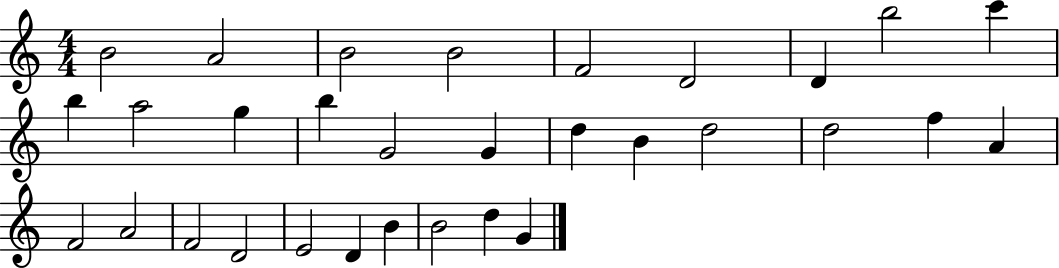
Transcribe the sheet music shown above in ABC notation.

X:1
T:
M:4/4
L:1/8
K:C
B4 A4 | B4 B4 | F4 D4 | D2 b4 c'2 |
b2 a4 g2 | b2 G4 G2 | d2 B2 d4 | d4 f2 A2 |
F4 A4 | F4 D4 | E4 D2 B2 | B4 d2 G2 |]